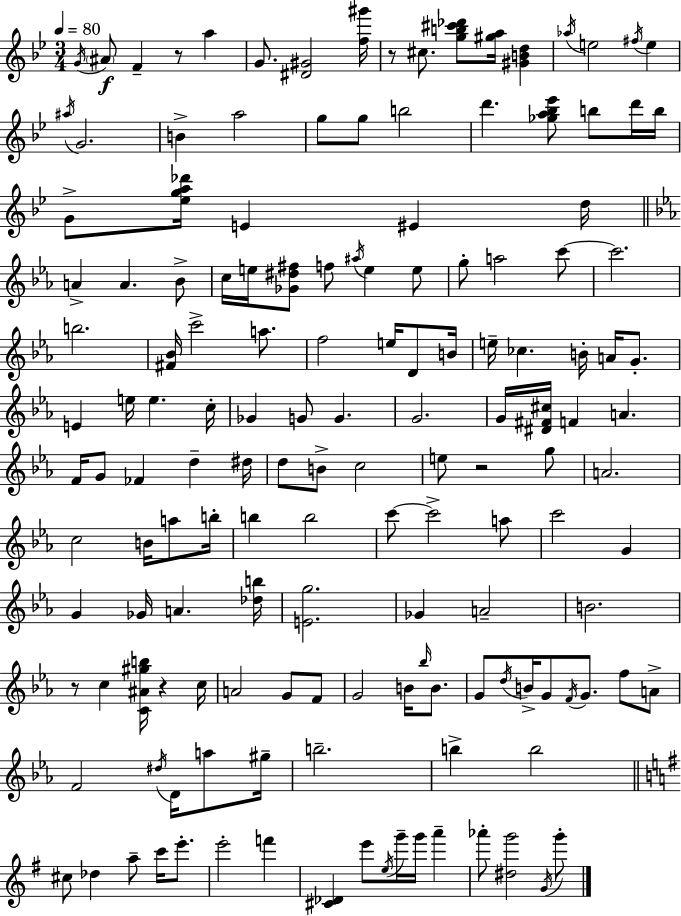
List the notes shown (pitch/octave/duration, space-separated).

{G4/s} A#4/e F4/q R/e A5/q G4/e. [D#4,G#4]/h [F5,G#6]/s R/e C#5/e. [G5,B5,C#6,Db6]/e [G#5,A5]/s [G#4,B4,D5]/q {Ab5/s} E5/h {F#5/s} E5/q {A#5/s} G4/h. B4/q A5/h G5/e G5/e B5/h D6/q. [Gb5,A5,Bb5,Eb6]/e B5/e D6/s B5/s G4/e [Eb5,G5,A5,Db6]/s E4/q E#4/q D5/s A4/q A4/q. Bb4/e C5/s E5/s [Gb4,D#5,F#5]/e F5/e {A#5/s} E5/q E5/e G5/e A5/h C6/e C6/h. B5/h. [F#4,Bb4]/s C6/h A5/e. F5/h E5/s D4/e B4/s E5/s Cb5/q. B4/s A4/s G4/e. E4/q E5/s E5/q. C5/s Gb4/q G4/e G4/q. G4/h. G4/s [D#4,F#4,C#5]/s F4/q A4/q. F4/s G4/e Fb4/q D5/q D#5/s D5/e B4/e C5/h E5/e R/h G5/e A4/h. C5/h B4/s A5/e B5/s B5/q B5/h C6/e C6/h A5/e C6/h G4/q G4/q Gb4/s A4/q. [Db5,B5]/s [E4,G5]/h. Gb4/q A4/h B4/h. R/e C5/q [C4,A#4,G#5,B5]/s R/q C5/s A4/h G4/e F4/e G4/h B4/s {Bb5/s} B4/e. G4/e {D5/s} B4/s G4/e {F4/s} G4/e. F5/e A4/e F4/h {D#5/s} D4/s A5/e G#5/s B5/h. B5/q B5/h C#5/e Db5/q A5/e C6/s E6/e. E6/h F6/q [C#4,Db4]/q E6/e {E5/s} G6/s G6/s A6/q Ab6/e [D#5,G6]/h {G4/s} G6/e